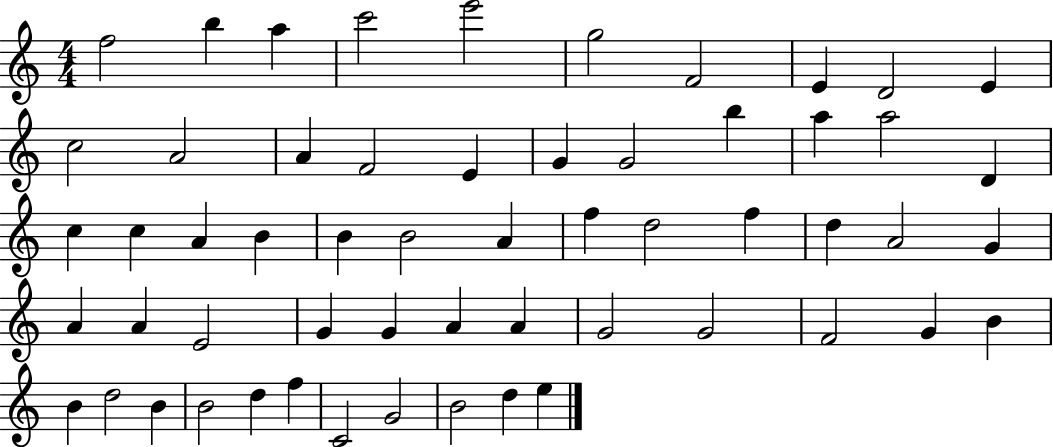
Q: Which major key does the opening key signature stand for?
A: C major